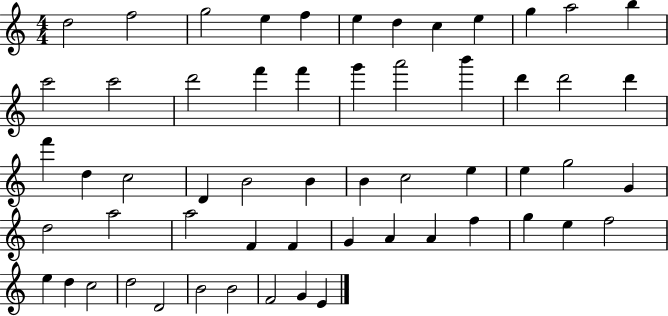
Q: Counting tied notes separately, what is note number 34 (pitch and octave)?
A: G5